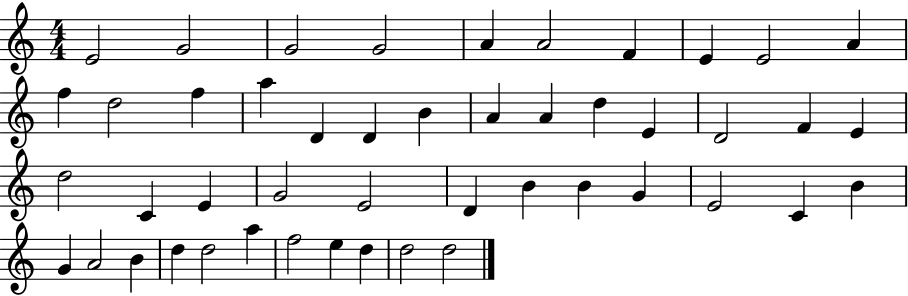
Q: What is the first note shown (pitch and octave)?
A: E4